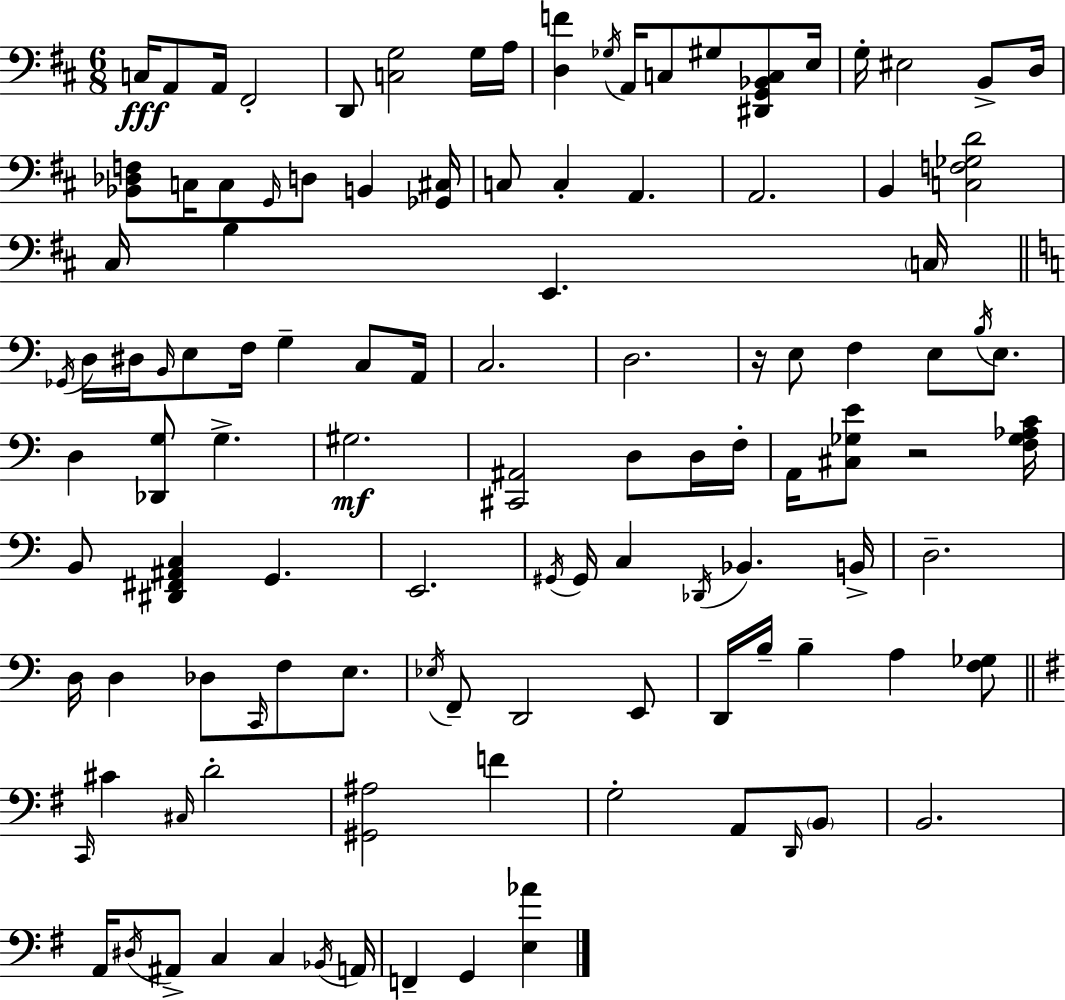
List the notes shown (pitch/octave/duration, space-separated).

C3/s A2/e A2/s F#2/h D2/e [C3,G3]/h G3/s A3/s [D3,F4]/q {Gb3/s} A2/s C3/e G#3/e [D#2,G2,Bb2,C3]/e E3/s G3/s E#3/h B2/e D3/s [Bb2,Db3,F3]/e C3/s C3/e {G2/s} D3/e B2/q [Gb2,C#3]/s C3/e C3/q A2/q. A2/h. B2/q [C3,F3,Gb3,D4]/h C#3/s B3/q E2/q. C3/s {Gb2/s} D3/s D#3/s {B2/s} E3/e F3/s G3/q C3/e A2/s C3/h. D3/h. R/s E3/e F3/q E3/e {B3/s} E3/e. D3/q [Db2,G3]/e G3/q. G#3/h. [C#2,A#2]/h D3/e D3/s F3/s A2/s [C#3,Gb3,E4]/e R/h [F3,Gb3,Ab3,C4]/s B2/e [D#2,F#2,A#2,C3]/q G2/q. E2/h. {G#2/s} G#2/s C3/q {Db2/s} Bb2/q. B2/s D3/h. D3/s D3/q Db3/e {C2/s} F3/e E3/e. {Eb3/s} F2/e D2/h E2/e D2/s B3/s B3/q A3/q [F3,Gb3]/e {C2/s} C#4/q {C#3/s} D4/h [G#2,A#3]/h F4/q G3/h A2/e {D2/s} B2/e B2/h. A2/s {D#3/s} A#2/e C3/q C3/q {Bb2/s} A2/s F2/q G2/q [E3,Ab4]/q